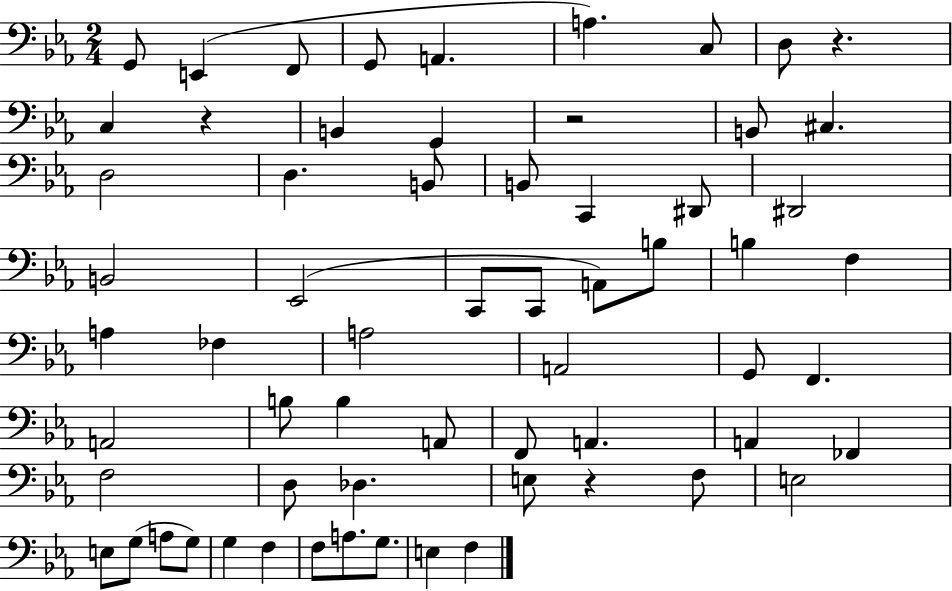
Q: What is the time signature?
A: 2/4